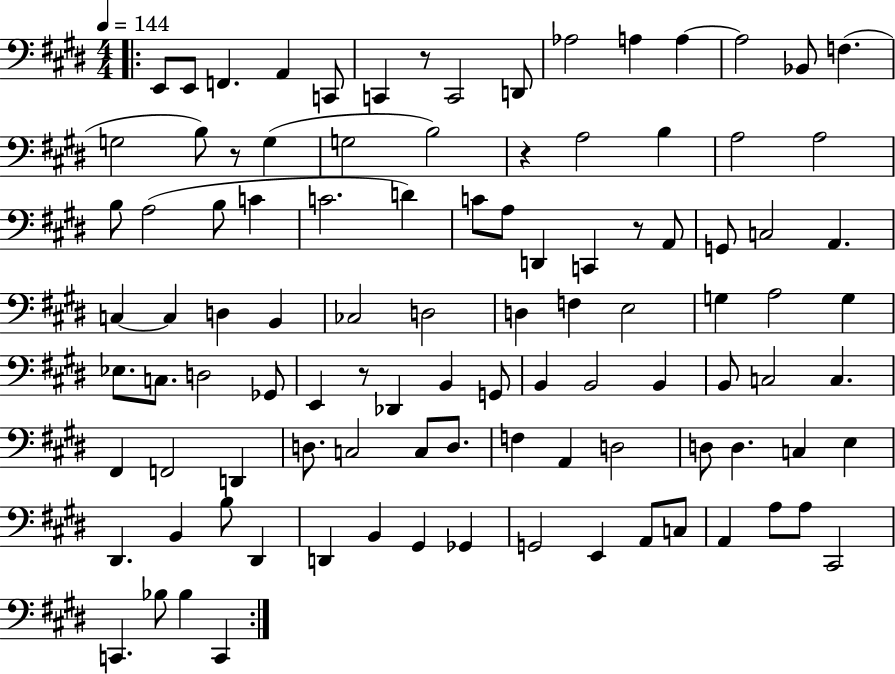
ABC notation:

X:1
T:
M:4/4
L:1/8
Q:1/4=144
K:E clef=bass
|: E,, E,, =F,,3 A,,2 =C,, | =C,,2 z =C,,4 =D,, | _A,4 =A,2 =A,2- | A,4 _B,, (=F,3 |
=G,4 B,) z (=G,2 | =G,4 B,4) | z2 A,4 B,2 | A,4 A,4 |
B, (A,4 B, =C2 | =C6 =D2) | =C A, =D,,2 =C,,2 z A,, | =G,, =C,4 A,,3 |
=C,2- =C,2 =D,2 B,,2 | _C,4 =D,4 | =D,2 =F,2 E,4 | =G,2 A,4 =G,2 |
_E,3/2 =C,3/2 =D,4 _G,, | E,,2 z _D,,2 B,,2 =G,, | B,,2 B,,4 B,,2 | B,, =C,4 =C,3 |
F,,2 =F,,4 =D,,2 | =D,3/2 =C,4 =C, =D,3/2 | =F,2 A,,2 =D,4 | =D, =D,3 =C,2 E,2 |
D,,3 B,,2 B, D,,2 | =D,,2 B,,2 G,,2 _G,,2 | =G,,4 E,,2 A,, =C, | A,,2 A, A, C,,4 |
=C,,3 _B, _B,2 =C,,2 :|